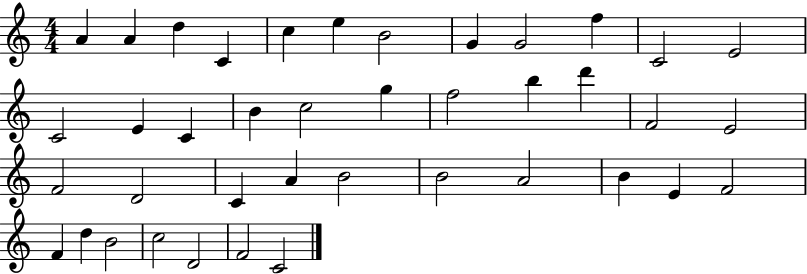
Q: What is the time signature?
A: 4/4